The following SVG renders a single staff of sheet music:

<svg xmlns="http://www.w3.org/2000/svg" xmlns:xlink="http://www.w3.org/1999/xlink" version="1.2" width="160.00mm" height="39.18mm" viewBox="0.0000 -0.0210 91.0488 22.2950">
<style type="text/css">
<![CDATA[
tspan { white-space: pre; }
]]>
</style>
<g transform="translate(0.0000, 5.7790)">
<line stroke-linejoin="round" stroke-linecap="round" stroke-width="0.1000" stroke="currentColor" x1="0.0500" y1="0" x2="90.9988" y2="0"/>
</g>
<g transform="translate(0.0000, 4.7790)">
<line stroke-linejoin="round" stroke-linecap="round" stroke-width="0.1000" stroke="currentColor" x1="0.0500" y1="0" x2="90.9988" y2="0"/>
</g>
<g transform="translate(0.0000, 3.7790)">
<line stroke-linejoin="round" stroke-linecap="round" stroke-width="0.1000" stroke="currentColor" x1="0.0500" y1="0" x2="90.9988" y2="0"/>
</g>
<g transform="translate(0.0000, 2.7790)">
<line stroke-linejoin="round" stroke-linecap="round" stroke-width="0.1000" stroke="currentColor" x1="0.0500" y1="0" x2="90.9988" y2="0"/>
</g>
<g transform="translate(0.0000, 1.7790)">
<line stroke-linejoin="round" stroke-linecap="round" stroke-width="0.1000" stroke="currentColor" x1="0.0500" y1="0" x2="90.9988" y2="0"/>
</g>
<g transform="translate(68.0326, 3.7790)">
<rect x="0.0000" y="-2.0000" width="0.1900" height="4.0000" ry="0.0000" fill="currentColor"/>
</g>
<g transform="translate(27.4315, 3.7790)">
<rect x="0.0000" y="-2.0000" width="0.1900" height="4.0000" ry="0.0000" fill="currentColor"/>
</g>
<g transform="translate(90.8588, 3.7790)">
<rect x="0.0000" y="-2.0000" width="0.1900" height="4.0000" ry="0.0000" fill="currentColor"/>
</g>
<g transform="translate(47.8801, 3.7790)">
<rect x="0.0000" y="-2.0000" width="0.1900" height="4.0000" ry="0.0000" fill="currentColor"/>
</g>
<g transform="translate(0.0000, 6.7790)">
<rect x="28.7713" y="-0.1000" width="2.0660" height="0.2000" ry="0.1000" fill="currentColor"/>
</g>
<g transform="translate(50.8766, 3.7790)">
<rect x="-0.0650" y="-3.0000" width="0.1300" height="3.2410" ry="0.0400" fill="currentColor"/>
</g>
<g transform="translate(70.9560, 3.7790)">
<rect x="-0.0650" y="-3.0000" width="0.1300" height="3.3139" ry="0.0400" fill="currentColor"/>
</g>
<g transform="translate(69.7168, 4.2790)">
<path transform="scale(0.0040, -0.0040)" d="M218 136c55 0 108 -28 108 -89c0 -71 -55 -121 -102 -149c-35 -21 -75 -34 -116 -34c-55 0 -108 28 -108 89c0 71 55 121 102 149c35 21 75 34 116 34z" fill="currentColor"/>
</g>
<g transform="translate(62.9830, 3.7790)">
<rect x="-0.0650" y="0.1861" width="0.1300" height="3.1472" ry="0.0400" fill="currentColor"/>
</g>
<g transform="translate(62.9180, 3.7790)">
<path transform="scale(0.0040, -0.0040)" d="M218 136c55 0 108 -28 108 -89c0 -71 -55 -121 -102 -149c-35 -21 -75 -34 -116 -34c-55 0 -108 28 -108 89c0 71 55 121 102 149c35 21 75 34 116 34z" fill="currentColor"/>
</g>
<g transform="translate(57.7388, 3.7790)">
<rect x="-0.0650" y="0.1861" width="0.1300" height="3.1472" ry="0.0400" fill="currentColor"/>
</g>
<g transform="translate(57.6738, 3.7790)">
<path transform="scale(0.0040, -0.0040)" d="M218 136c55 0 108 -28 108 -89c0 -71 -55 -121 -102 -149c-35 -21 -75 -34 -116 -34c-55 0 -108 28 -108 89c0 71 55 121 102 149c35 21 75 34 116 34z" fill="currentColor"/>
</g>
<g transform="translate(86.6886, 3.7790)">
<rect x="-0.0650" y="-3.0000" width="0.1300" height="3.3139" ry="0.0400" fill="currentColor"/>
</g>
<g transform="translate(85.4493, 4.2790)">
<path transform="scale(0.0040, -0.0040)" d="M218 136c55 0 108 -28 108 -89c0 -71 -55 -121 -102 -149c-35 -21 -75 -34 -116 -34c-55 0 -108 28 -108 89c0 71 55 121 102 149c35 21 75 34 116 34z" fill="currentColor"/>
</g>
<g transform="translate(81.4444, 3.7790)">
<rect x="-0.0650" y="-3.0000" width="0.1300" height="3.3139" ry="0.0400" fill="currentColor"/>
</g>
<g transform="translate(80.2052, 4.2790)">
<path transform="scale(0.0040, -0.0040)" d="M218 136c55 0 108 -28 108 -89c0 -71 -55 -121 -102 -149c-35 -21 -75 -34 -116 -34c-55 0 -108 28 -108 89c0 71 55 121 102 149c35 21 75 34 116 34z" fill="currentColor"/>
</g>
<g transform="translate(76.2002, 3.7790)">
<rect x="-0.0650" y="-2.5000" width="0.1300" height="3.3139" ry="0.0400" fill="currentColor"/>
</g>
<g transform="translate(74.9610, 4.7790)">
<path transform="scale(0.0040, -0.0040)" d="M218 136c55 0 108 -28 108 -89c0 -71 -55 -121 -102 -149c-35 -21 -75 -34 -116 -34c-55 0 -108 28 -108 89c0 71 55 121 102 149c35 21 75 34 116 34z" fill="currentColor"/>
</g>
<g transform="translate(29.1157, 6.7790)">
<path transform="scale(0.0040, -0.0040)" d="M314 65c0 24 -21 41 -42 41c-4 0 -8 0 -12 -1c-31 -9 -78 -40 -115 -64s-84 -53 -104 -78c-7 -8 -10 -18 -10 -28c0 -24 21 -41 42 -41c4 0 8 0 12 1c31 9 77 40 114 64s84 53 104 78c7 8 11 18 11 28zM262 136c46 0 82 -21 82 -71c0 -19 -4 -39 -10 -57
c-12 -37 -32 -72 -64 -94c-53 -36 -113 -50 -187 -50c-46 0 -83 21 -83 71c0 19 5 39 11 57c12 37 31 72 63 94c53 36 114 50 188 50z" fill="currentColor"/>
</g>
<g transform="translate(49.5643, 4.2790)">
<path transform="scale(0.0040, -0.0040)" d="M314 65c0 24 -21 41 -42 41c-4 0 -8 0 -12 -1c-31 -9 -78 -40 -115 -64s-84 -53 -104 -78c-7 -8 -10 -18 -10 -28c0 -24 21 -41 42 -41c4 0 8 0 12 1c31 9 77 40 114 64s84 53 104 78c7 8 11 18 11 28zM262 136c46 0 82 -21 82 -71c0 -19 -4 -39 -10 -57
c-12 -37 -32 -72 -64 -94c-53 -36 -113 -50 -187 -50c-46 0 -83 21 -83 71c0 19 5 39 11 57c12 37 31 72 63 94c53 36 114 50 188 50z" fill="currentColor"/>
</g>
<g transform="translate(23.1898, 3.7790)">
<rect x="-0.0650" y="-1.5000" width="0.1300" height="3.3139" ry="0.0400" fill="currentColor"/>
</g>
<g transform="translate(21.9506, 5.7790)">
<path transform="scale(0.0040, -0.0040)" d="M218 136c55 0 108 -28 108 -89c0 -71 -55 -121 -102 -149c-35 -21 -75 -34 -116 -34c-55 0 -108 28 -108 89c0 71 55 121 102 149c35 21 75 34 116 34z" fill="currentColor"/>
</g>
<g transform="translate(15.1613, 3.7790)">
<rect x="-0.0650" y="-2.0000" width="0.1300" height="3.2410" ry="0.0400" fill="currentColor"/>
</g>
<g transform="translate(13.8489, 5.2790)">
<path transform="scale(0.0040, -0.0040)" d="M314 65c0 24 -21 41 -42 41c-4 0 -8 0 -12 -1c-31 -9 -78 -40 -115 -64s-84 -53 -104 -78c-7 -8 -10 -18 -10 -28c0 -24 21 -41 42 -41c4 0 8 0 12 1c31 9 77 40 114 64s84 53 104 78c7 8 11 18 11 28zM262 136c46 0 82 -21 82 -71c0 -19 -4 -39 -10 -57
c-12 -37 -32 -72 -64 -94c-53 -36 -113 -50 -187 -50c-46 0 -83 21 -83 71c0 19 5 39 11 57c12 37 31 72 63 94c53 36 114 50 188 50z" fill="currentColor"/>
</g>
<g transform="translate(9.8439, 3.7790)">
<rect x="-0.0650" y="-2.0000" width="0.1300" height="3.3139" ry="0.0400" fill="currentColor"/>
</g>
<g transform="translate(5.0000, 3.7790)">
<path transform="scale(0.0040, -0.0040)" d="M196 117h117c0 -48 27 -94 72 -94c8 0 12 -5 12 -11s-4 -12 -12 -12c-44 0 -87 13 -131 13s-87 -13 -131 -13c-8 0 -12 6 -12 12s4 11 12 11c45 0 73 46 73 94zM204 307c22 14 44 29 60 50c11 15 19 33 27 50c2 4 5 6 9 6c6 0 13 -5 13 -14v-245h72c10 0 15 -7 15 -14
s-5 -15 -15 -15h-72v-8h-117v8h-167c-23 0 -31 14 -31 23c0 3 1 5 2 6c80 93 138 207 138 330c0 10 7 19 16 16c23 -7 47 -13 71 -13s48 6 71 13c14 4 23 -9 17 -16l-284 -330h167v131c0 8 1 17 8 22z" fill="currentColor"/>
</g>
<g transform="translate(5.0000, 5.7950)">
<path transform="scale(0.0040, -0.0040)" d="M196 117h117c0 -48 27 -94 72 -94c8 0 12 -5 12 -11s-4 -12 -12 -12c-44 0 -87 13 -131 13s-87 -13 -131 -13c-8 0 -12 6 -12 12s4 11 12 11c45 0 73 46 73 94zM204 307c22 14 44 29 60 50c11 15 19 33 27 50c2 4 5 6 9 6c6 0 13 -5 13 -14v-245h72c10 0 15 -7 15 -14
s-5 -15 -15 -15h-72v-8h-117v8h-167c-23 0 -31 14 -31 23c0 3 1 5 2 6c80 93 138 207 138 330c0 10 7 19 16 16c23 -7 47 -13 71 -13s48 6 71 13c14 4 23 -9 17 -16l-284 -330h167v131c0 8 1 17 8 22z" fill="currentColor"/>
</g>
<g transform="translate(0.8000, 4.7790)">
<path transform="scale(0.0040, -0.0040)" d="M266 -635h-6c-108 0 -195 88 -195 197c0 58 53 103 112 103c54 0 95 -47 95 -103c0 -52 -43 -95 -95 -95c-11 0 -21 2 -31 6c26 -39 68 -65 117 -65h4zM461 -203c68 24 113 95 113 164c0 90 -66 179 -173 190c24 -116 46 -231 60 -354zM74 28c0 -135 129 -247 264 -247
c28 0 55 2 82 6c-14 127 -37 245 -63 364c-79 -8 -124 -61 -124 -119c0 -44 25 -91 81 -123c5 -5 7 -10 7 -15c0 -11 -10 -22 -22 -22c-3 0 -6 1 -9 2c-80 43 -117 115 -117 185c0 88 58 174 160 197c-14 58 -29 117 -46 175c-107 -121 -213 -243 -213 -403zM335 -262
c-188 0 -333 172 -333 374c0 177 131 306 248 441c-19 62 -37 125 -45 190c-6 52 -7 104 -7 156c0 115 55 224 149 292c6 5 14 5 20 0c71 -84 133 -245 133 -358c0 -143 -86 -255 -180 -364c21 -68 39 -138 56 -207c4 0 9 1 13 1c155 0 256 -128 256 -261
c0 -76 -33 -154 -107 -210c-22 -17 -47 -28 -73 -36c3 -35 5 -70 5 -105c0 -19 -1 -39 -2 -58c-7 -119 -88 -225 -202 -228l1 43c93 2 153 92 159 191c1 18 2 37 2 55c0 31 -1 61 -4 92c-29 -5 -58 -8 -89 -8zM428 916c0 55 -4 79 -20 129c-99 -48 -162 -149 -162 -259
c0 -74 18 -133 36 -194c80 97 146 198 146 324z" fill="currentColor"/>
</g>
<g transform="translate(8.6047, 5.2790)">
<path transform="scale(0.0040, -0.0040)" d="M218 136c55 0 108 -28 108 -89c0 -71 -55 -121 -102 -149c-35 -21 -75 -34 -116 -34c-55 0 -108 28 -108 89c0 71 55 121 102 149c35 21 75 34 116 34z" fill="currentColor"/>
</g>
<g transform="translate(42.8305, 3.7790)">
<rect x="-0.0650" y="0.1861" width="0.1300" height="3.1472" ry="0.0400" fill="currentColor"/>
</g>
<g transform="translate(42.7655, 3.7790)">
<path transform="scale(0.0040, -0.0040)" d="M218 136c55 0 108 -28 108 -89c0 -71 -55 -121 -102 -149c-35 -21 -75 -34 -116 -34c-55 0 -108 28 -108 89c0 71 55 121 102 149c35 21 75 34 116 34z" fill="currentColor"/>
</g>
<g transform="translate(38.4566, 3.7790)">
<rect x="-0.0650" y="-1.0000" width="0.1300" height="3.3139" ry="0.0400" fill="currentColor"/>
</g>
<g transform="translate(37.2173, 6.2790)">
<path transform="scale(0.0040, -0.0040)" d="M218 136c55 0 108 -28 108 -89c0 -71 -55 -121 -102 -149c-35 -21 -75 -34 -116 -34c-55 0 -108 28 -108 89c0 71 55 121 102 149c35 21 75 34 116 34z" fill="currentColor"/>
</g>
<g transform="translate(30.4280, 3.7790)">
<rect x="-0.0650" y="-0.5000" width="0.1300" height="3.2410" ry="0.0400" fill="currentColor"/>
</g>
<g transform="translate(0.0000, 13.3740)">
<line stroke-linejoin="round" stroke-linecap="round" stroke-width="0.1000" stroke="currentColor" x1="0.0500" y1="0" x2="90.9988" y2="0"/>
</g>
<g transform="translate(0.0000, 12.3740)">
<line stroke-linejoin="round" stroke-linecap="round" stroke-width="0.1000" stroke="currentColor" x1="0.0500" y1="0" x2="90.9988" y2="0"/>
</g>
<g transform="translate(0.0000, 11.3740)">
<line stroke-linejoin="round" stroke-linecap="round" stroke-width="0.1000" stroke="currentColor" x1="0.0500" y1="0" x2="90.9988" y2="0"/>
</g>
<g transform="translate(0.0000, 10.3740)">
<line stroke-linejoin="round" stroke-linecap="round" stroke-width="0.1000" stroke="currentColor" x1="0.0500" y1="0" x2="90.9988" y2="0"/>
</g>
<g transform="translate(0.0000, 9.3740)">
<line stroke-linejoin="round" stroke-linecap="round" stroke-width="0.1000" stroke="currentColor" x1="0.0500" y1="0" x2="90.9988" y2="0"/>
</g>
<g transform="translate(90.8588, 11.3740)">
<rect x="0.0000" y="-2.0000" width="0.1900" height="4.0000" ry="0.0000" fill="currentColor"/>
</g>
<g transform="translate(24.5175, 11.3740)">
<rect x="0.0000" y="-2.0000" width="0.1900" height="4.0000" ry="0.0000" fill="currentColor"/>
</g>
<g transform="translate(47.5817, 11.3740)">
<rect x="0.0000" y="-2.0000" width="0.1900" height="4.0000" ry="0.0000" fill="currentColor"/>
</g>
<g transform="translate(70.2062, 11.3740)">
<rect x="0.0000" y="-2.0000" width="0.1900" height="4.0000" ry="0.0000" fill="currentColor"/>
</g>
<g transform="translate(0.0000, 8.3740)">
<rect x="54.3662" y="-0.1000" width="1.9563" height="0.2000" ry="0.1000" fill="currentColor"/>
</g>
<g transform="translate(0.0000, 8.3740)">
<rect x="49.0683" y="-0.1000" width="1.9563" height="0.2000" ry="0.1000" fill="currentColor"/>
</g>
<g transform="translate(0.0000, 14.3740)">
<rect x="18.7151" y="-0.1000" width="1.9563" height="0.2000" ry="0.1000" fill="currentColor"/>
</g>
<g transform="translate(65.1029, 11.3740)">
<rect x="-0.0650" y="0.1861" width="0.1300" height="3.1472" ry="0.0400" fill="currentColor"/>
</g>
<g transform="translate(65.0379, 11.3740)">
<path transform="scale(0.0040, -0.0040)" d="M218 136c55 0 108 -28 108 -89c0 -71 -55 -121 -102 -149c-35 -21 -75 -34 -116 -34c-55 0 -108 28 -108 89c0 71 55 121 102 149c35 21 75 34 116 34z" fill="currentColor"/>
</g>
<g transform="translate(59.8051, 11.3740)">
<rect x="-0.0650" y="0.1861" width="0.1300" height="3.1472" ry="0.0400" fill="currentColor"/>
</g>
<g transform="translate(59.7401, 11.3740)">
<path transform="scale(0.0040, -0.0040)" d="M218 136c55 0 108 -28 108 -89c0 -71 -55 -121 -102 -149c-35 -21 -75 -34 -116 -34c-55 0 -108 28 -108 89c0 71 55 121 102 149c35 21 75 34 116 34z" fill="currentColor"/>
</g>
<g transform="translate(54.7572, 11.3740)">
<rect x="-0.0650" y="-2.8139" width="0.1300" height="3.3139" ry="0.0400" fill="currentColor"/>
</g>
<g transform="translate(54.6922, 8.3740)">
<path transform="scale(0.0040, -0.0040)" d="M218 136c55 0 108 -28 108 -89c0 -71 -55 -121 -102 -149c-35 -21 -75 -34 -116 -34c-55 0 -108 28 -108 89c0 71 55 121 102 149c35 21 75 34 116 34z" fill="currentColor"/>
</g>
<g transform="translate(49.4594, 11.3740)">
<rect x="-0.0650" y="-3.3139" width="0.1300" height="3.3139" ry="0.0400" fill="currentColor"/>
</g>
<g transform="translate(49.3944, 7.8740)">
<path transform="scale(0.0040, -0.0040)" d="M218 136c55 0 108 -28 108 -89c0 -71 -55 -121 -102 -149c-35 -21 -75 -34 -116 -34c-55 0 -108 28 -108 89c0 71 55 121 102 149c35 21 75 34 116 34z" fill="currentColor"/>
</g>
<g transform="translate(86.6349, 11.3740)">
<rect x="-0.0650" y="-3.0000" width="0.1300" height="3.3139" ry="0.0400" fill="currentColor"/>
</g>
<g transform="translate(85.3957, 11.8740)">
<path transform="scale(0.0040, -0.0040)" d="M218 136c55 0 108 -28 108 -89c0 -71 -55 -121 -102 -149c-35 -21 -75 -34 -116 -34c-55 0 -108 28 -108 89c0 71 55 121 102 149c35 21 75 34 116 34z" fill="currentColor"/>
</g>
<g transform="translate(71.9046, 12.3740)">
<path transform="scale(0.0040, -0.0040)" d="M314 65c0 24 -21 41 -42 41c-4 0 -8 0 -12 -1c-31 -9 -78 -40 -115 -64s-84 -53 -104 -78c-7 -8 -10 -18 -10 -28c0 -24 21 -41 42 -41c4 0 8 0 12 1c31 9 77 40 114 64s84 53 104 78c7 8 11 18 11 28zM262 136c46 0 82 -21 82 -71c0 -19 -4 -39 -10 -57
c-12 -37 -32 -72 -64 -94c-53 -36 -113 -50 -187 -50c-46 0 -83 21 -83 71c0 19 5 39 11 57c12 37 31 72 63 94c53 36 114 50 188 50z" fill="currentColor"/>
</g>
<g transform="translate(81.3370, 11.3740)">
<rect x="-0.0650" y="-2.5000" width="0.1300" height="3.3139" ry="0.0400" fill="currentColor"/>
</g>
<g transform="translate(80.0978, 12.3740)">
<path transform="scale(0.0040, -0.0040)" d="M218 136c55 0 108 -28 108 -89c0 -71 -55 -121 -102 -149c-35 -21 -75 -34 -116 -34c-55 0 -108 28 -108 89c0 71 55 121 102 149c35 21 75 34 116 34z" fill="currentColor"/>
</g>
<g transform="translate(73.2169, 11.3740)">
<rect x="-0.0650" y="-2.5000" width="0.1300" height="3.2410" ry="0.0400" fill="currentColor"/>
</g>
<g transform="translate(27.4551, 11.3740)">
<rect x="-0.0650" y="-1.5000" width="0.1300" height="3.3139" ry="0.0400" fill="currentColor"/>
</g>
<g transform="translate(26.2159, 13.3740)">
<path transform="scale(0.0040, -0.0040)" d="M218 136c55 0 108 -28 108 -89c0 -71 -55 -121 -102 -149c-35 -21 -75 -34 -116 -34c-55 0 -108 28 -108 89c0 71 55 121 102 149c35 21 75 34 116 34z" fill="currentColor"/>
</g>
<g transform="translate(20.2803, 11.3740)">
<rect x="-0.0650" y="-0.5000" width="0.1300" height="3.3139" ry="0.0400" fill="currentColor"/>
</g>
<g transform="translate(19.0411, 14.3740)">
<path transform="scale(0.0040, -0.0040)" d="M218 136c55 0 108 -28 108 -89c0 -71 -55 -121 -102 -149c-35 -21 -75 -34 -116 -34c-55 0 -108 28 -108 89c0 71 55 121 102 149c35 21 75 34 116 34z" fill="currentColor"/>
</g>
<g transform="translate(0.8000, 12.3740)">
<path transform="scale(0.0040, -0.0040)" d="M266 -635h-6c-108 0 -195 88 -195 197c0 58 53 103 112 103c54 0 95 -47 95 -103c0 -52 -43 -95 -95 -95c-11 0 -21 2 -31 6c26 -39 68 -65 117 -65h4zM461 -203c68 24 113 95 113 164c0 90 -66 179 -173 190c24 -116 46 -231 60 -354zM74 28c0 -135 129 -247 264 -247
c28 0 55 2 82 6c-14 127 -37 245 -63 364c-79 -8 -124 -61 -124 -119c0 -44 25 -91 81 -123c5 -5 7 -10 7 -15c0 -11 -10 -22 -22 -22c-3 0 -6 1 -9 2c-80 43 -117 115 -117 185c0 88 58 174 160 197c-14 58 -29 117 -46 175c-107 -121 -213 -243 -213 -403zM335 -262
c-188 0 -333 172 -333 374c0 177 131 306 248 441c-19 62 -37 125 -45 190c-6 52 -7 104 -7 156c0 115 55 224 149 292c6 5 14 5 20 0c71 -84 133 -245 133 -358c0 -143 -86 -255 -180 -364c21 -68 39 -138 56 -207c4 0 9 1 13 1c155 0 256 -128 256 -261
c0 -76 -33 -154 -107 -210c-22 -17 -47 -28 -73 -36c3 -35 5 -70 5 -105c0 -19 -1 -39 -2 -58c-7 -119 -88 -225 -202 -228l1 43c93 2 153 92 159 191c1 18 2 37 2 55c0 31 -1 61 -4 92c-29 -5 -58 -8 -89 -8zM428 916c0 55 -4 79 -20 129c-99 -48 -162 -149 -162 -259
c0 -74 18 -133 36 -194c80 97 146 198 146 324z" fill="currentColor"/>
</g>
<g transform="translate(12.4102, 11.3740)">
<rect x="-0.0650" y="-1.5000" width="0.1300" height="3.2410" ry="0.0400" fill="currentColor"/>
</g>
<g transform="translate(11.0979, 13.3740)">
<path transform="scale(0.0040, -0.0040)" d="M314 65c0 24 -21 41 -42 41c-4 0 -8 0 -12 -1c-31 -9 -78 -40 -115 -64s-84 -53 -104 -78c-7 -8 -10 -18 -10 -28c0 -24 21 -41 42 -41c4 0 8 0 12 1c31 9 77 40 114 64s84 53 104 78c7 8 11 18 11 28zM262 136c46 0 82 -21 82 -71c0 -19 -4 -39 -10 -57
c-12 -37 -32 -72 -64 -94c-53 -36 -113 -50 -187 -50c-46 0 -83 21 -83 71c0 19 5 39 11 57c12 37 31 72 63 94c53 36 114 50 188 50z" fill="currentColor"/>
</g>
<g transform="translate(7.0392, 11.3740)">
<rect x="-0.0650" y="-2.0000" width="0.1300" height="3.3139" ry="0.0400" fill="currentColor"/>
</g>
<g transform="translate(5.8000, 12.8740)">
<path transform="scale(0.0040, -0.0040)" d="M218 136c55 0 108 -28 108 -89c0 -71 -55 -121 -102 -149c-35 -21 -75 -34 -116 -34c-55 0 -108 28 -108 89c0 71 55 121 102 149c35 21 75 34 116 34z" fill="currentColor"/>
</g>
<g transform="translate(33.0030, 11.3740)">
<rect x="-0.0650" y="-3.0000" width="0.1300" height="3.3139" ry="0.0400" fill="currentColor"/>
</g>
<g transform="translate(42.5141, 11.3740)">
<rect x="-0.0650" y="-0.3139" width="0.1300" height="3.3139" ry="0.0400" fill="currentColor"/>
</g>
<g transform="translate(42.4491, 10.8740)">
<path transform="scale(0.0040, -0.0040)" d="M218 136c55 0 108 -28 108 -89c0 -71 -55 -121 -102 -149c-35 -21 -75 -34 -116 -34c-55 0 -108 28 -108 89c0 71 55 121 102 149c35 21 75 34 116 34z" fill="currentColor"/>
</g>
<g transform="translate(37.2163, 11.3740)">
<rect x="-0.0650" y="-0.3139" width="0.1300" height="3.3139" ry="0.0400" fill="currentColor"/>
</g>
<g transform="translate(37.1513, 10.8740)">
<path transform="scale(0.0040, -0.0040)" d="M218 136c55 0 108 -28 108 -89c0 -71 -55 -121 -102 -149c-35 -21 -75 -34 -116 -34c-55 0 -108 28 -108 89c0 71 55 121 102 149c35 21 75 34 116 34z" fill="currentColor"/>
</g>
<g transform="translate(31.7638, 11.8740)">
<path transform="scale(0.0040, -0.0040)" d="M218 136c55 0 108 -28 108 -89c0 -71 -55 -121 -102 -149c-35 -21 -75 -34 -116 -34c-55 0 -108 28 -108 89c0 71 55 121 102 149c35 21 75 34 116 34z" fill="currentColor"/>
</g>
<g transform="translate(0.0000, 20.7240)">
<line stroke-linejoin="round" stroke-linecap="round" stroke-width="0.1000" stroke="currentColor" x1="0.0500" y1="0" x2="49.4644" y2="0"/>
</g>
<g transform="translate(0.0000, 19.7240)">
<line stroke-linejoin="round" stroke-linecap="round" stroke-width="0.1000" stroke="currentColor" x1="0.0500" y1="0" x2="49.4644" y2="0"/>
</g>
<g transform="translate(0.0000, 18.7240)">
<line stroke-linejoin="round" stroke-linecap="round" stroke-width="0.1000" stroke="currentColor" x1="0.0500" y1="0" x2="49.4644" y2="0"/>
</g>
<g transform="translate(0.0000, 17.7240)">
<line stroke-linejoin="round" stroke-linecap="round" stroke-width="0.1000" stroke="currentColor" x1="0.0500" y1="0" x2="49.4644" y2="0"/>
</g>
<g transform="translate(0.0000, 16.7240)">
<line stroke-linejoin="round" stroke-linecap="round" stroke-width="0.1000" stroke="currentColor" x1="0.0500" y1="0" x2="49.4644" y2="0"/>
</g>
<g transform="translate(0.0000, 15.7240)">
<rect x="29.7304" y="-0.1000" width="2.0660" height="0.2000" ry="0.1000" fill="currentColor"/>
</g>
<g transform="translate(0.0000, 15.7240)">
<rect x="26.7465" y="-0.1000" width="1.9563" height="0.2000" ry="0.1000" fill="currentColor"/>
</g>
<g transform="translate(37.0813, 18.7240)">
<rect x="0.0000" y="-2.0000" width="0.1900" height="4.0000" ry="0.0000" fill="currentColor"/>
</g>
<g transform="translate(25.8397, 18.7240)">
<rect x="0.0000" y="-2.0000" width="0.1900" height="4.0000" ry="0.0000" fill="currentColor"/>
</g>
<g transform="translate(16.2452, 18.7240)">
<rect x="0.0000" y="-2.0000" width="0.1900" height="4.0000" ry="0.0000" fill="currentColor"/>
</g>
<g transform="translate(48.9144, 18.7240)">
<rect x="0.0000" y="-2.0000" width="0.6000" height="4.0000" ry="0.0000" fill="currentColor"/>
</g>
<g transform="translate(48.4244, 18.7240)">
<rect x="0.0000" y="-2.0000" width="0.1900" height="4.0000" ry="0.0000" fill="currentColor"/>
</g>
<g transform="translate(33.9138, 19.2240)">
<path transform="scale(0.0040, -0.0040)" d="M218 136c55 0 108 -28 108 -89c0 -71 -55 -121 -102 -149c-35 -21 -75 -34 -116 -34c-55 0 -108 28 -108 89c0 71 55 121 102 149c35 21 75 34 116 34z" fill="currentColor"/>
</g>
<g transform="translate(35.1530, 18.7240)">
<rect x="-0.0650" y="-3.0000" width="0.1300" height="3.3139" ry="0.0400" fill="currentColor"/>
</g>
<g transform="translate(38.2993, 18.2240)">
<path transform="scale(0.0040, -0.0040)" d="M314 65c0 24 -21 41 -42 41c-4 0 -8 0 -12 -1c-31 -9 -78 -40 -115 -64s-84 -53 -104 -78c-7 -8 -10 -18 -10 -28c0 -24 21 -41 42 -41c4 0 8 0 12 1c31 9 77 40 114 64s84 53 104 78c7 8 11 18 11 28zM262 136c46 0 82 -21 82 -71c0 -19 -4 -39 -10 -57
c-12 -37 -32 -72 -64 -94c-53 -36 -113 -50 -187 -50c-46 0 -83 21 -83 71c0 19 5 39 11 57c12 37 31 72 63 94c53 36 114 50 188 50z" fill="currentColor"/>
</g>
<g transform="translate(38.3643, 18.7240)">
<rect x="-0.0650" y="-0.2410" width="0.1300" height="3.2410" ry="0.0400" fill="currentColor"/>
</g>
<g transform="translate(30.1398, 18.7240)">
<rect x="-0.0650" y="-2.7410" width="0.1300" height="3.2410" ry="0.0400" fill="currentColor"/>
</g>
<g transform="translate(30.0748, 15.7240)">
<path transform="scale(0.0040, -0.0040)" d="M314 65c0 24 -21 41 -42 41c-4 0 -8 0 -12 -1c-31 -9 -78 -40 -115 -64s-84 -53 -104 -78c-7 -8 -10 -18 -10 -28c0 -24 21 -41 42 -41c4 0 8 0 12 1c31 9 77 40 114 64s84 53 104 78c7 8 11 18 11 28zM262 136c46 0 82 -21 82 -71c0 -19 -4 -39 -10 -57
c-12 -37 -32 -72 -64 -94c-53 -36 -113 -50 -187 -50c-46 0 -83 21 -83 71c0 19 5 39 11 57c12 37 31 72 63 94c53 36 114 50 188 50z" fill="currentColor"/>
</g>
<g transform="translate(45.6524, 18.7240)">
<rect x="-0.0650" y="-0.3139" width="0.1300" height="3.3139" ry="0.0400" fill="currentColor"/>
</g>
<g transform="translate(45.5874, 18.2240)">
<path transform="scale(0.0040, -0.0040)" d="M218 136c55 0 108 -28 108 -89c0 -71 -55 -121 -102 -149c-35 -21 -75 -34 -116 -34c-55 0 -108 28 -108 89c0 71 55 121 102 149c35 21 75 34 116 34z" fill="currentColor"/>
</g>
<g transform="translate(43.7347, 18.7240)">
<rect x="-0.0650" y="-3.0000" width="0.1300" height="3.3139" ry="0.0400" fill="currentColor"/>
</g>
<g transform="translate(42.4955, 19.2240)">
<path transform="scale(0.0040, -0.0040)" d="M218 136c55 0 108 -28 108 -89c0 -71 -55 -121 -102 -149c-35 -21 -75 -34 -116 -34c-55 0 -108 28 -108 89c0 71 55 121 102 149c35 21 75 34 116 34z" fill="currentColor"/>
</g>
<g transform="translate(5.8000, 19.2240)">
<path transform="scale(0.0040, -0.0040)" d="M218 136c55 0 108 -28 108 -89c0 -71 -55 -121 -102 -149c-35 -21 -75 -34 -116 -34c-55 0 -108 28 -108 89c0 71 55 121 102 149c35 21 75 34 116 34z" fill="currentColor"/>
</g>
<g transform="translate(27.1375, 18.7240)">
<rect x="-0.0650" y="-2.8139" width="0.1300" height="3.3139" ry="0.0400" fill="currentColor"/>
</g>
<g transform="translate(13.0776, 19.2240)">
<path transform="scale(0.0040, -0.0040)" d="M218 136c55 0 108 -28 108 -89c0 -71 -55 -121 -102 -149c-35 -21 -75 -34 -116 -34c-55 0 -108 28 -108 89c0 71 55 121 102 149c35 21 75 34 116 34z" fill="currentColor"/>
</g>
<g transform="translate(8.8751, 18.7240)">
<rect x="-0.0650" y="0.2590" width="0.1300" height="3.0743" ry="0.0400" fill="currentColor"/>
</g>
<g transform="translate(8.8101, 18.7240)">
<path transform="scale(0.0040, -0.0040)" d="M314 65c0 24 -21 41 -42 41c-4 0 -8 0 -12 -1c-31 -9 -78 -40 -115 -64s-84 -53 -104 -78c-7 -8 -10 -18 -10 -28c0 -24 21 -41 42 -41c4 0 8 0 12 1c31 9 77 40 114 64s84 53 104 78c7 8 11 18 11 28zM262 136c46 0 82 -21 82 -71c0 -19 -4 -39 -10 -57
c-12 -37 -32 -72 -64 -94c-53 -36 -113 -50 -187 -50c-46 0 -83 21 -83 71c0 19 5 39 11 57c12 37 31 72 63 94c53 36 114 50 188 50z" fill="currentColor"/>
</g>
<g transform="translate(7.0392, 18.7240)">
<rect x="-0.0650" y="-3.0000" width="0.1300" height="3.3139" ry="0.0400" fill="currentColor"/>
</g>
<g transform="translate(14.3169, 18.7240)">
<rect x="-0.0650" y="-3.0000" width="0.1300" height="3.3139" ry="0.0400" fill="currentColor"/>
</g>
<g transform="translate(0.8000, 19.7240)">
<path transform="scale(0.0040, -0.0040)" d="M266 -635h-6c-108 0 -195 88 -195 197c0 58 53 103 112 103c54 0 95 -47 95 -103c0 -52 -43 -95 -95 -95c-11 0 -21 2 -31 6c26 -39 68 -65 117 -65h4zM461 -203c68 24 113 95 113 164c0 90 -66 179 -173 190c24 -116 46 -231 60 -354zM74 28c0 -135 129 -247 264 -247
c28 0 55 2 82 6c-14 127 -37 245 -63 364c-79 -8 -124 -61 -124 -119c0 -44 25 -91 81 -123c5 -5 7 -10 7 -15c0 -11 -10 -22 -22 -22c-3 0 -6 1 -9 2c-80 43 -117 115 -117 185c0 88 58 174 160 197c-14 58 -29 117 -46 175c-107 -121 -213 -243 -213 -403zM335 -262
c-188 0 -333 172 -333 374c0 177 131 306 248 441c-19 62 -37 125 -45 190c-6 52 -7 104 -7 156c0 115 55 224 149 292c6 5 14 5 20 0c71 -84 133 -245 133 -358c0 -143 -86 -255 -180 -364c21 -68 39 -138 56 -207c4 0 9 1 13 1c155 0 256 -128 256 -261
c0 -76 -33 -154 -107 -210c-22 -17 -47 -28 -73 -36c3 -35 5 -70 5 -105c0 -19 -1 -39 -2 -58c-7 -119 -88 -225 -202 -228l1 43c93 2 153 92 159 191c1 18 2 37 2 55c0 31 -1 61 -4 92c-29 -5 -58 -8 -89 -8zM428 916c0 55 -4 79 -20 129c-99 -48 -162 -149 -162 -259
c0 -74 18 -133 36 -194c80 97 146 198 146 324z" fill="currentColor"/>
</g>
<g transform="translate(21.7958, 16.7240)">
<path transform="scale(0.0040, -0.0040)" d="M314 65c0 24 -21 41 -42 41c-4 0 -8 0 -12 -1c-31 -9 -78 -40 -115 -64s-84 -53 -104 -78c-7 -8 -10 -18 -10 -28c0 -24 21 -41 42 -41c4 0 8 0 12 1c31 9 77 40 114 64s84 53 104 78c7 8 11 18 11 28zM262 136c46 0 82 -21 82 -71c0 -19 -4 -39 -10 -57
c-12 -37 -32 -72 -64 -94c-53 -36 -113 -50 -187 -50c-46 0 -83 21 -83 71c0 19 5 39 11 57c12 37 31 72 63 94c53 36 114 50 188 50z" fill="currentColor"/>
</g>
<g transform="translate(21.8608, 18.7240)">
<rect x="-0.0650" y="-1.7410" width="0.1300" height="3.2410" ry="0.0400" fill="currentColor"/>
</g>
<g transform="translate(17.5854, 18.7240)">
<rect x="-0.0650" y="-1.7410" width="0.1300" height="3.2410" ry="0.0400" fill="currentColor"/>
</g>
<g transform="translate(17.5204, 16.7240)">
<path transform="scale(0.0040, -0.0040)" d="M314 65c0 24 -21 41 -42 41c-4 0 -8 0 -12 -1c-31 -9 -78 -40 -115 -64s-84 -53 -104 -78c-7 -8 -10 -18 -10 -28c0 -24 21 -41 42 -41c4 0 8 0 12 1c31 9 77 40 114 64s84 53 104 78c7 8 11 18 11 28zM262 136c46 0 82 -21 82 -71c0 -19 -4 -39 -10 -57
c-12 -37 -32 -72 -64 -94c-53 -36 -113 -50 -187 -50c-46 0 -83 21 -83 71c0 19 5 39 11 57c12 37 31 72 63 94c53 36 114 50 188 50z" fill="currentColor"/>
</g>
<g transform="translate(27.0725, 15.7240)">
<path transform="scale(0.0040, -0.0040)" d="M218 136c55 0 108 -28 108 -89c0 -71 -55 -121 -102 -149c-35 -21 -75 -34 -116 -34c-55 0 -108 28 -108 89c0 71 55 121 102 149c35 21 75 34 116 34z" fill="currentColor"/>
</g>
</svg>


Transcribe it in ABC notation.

X:1
T:
M:4/4
L:1/8
K:C
F2 F4 E2 | C4 D2 B2 | A4 B2 B2 | A2 G2 A2 A2 |
F2 E4 C2 | E2 A2 c2 c2 | b2 a2 B2 B2 | G4 G2 A2 |
A2 B4 A2 | f4 f4 | a2 a4 A2 | c4 A2 c2 |]